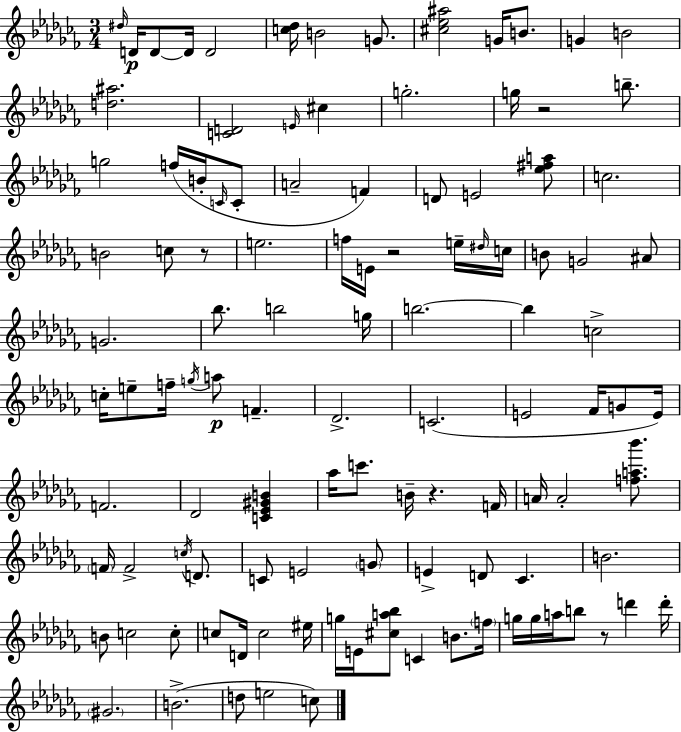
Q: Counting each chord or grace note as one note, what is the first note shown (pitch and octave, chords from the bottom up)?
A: D#5